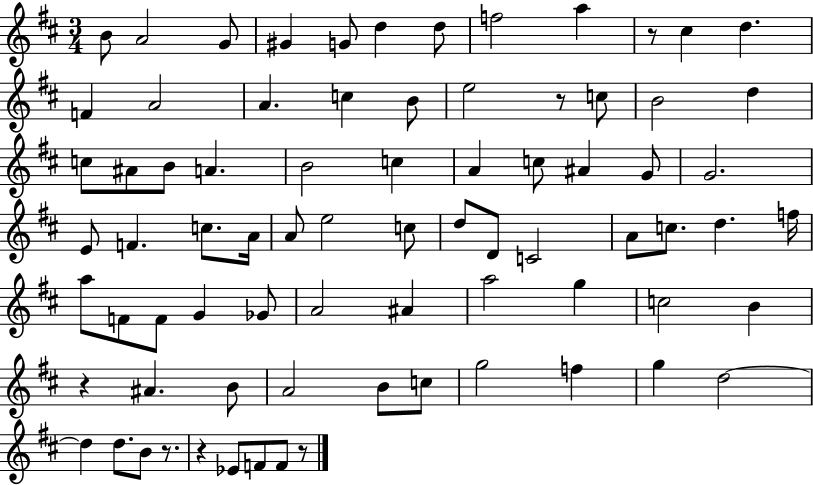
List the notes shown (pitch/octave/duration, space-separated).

B4/e A4/h G4/e G#4/q G4/e D5/q D5/e F5/h A5/q R/e C#5/q D5/q. F4/q A4/h A4/q. C5/q B4/e E5/h R/e C5/e B4/h D5/q C5/e A#4/e B4/e A4/q. B4/h C5/q A4/q C5/e A#4/q G4/e G4/h. E4/e F4/q. C5/e. A4/s A4/e E5/h C5/e D5/e D4/e C4/h A4/e C5/e. D5/q. F5/s A5/e F4/e F4/e G4/q Gb4/e A4/h A#4/q A5/h G5/q C5/h B4/q R/q A#4/q. B4/e A4/h B4/e C5/e G5/h F5/q G5/q D5/h D5/q D5/e. B4/e R/e. R/q Eb4/e F4/e F4/e R/e